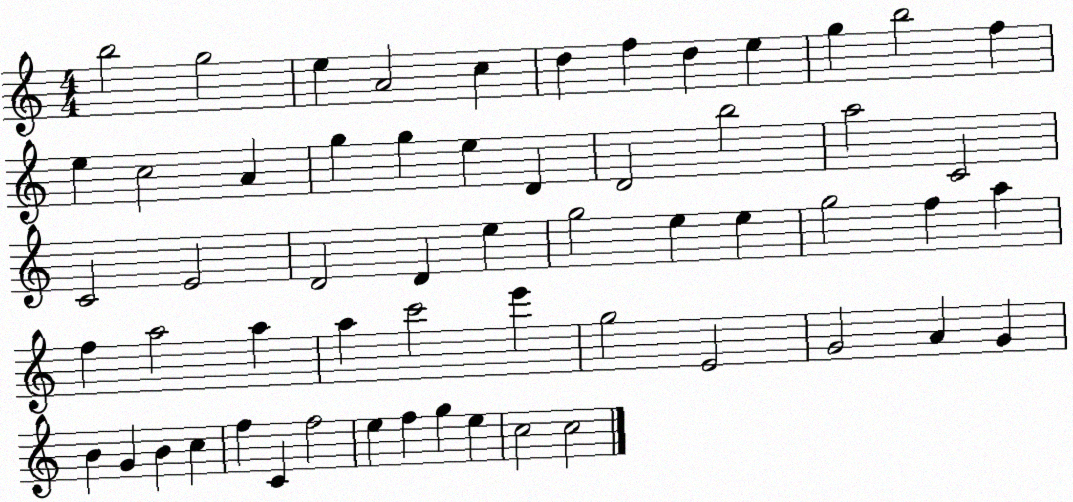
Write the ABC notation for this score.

X:1
T:
M:4/4
L:1/8
K:C
b4 g4 | e2 A4 c2 | d2 f2 d2 e2 | g2 b4 f2 |
e2 c4 A2 | g2 g2 e2 D2 | D4 b4 | a4 C4 |
C4 E4 | D4 D2 e2 | g4 e2 e2 | g4 f2 a2 |
f2 a4 a2 | a2 c'4 e'2 | g4 E4 | G4 A2 G2 |
B2 G2 B2 c2 | f2 C2 f4 | e2 f2 g2 e2 | c4 c4 |]